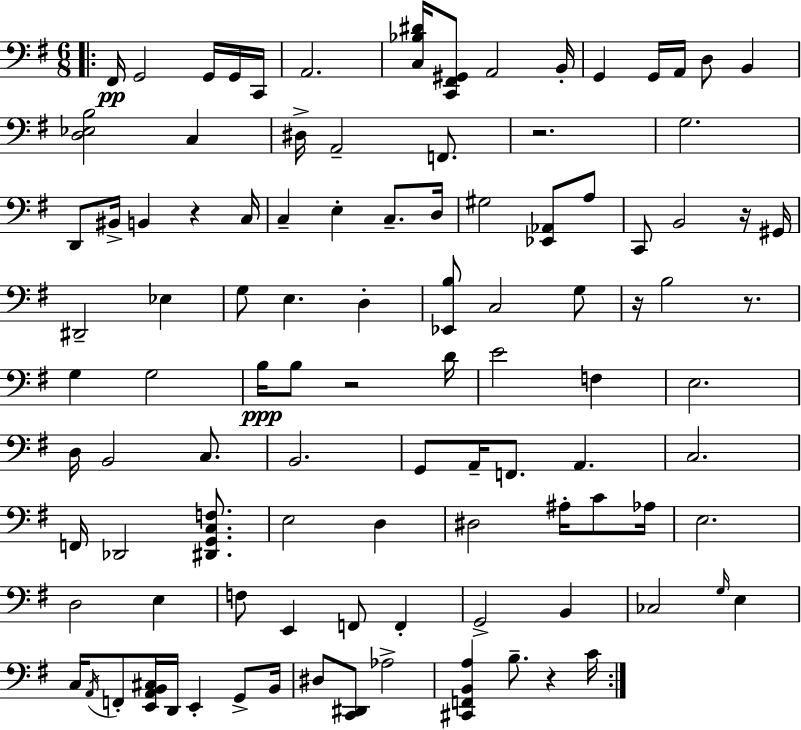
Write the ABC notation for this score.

X:1
T:
M:6/8
L:1/8
K:G clef=bass
|: !pp!F,,/2 G,,4 G,,/2 G,,/2 C,,/2 | A,,6 | [C,_B,^D]/2 [C,,F,,^G,,] A,,4 .=B,,/2 | G,,2 G,,/2 A,,/2 D, B,,2 |
[D,_E,B,]4 C,2 | !accent!^D,/2 !tenuto!A,,4 =F,,3/2 | z6 | G,6 |
D,, !accent!^B,,/2 =B,,2 z2 C,/2 | !tenuto!C,2 .E,2 !tenuto!C,3/2 D,/2 | ^G,4 [_E,,_A,,] =A, | C,, B,,4 z/2 ^G,,/2 |
!tenuto!^D,,4 _E,2 | G, E,3 .D,2 | [_E,,B,] C,4 G, | z/2 B,4 z3/2 |
G,2 G,4 | !ppp!B,/2 B, z4 D/2 | E4 =F,2 | E,6 |
D,/2 B,,4 C,3/2 | B,,6 | G,, !tenuto!A,,/2 =F,,3/2 A,,3 | C,6 |
=F,,/2 _D,,4 [^D,,G,,C,=F,]3/2 | E,4 D,2 | ^D,4 .^A,/2 C _A,/2 | E,6 |
D,4 E,2 | =F, E,,2 =F,, .=F,,2 | !accent!G,,4 B,,2 | _C,4 {G,/2} E,2 |
C,/2 {/A,,/2} .=F,, [E,,A,,B,,^C,]/2 D,,/2 .E,,2 !accent!G,, B,,/2 | ^D, [C,,^D,,] !accent!_A,4 | [^C,,=F,,B,,A,]2 !tenuto!B,3/2 z2 =C/2 :|